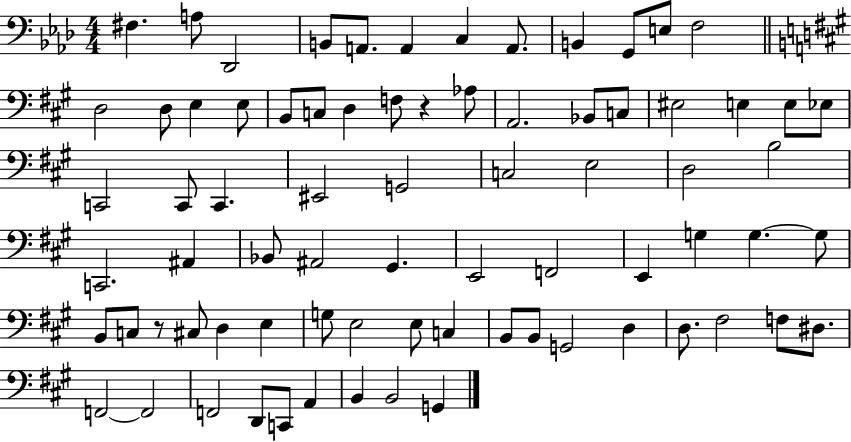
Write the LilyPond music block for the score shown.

{
  \clef bass
  \numericTimeSignature
  \time 4/4
  \key aes \major
  fis4. a8 des,2 | b,8 a,8. a,4 c4 a,8. | b,4 g,8 e8 f2 | \bar "||" \break \key a \major d2 d8 e4 e8 | b,8 c8 d4 f8 r4 aes8 | a,2. bes,8 c8 | eis2 e4 e8 ees8 | \break c,2 c,8 c,4. | eis,2 g,2 | c2 e2 | d2 b2 | \break c,2. ais,4 | bes,8 ais,2 gis,4. | e,2 f,2 | e,4 g4 g4.~ g8 | \break b,8 c8 r8 cis8 d4 e4 | g8 e2 e8 c4 | b,8 b,8 g,2 d4 | d8. fis2 f8 dis8. | \break f,2~ f,2 | f,2 d,8 c,8 a,4 | b,4 b,2 g,4 | \bar "|."
}